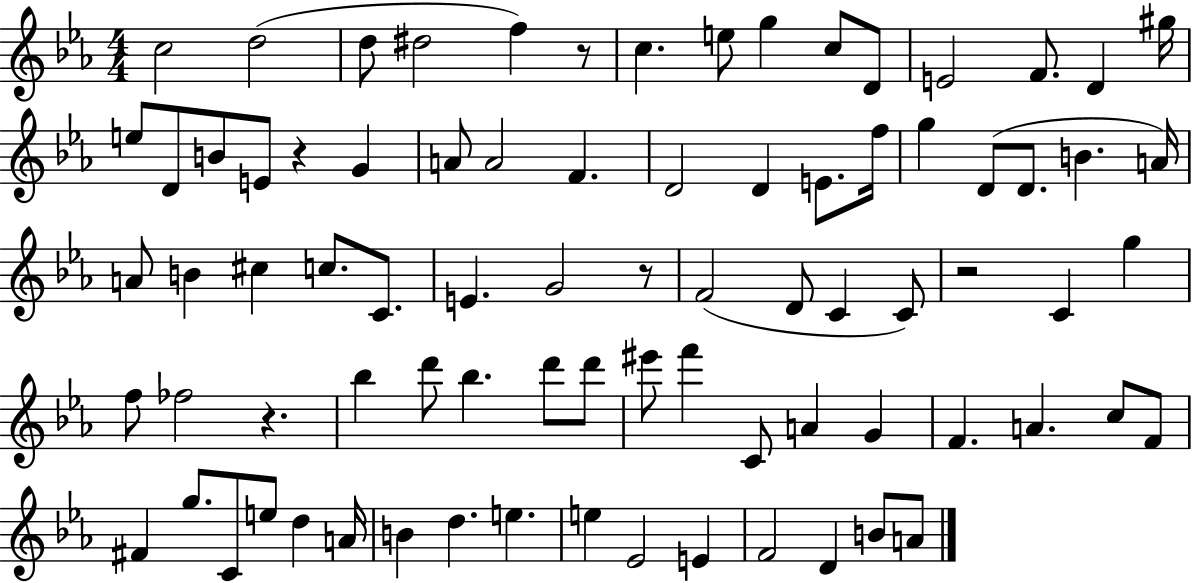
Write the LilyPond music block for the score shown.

{
  \clef treble
  \numericTimeSignature
  \time 4/4
  \key ees \major
  c''2 d''2( | d''8 dis''2 f''4) r8 | c''4. e''8 g''4 c''8 d'8 | e'2 f'8. d'4 gis''16 | \break e''8 d'8 b'8 e'8 r4 g'4 | a'8 a'2 f'4. | d'2 d'4 e'8. f''16 | g''4 d'8( d'8. b'4. a'16) | \break a'8 b'4 cis''4 c''8. c'8. | e'4. g'2 r8 | f'2( d'8 c'4 c'8) | r2 c'4 g''4 | \break f''8 fes''2 r4. | bes''4 d'''8 bes''4. d'''8 d'''8 | eis'''8 f'''4 c'8 a'4 g'4 | f'4. a'4. c''8 f'8 | \break fis'4 g''8. c'8 e''8 d''4 a'16 | b'4 d''4. e''4. | e''4 ees'2 e'4 | f'2 d'4 b'8 a'8 | \break \bar "|."
}